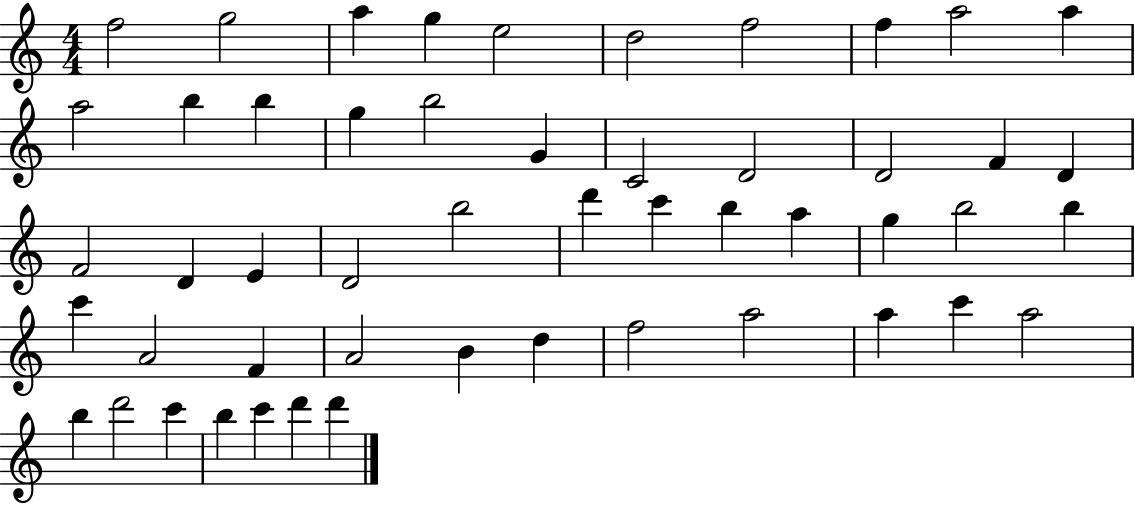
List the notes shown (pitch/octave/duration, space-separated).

F5/h G5/h A5/q G5/q E5/h D5/h F5/h F5/q A5/h A5/q A5/h B5/q B5/q G5/q B5/h G4/q C4/h D4/h D4/h F4/q D4/q F4/h D4/q E4/q D4/h B5/h D6/q C6/q B5/q A5/q G5/q B5/h B5/q C6/q A4/h F4/q A4/h B4/q D5/q F5/h A5/h A5/q C6/q A5/h B5/q D6/h C6/q B5/q C6/q D6/q D6/q